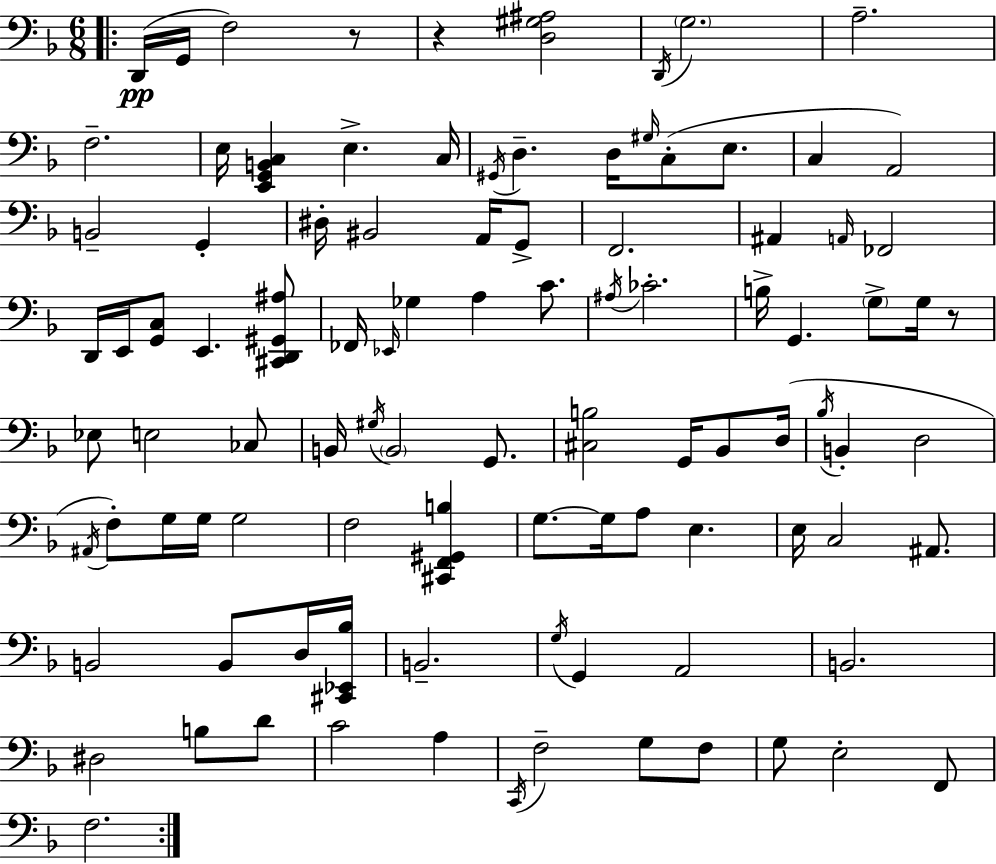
X:1
T:
M:6/8
L:1/8
K:Dm clef=bass
|: (!pp!D,,/2 G,,/2 F,4) z | z2 [D,^G,^A,]4 | {/D,,/2} G,6 | !tenuto!A,6 |
!tenuto!F,6 | E,/2 [E,,G,,=B,,C,]2 !accent!E,3 C,/2 | {/^G,,/2} !tenuto!D,3 D,/2 {^G,/2} (.C, E,3/2 | C,2 A,,4) |
!tenuto!=B,,4 .G,,2 | .^D,/2 ^B,,4 A,,/2 !accent!G,, | F,,6 | ^A,,2 {=A,,/2} _F,,4 |
D,,/2 E,,/2 [G,,C,] E,,3 [^C,,D,,^G,,^A,] | _F,,/2 {_E,,/2} _G,2 A,2 C3/2 | {/^A,/2} ._C6 | !accent!=B,/2 G,,3 !accent!G, G,/2 z |
_E, =E,4 _C, | =B,,/2 {/^G,/2} =B,,4 =G,,3/2 | [^C,=B,]4 G,,/2 _B,, (D,/2 | {/B,/2} .=B,,2 D,4 |
{/^A,,/2} .F,) G,/2 G,/2 G,4 | F,4 [^C,,F,,^G,,=B,]2 | G,3/2- G,/2 A, E,3 | E,/2 C,4 ^A,,3/2 |
=B,,4 =B,, D,/2 [^C,,_E,,_B,]/2 | !tenuto!=B,,6 | {/G,/2} G,,2 A,,4 | =B,,6 |
^D,4 =B, =D | C4 A,2 | {/C,,/2} !tenuto!F,4 G, F, | G, .E,4 F,, |
F,6 :|